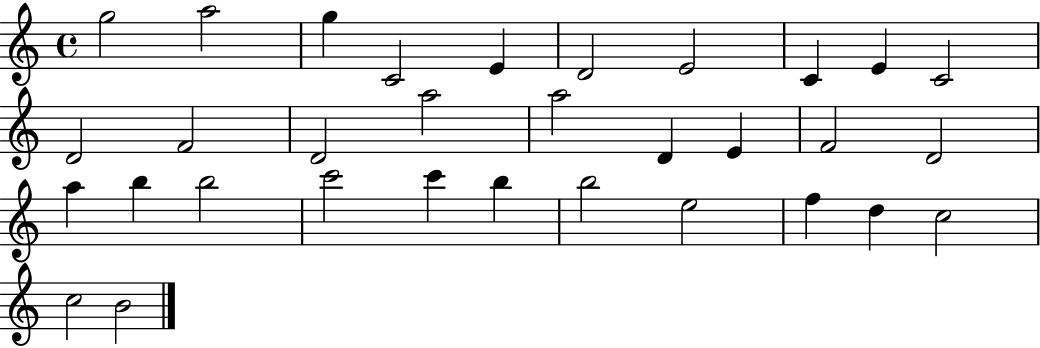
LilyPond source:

{
  \clef treble
  \time 4/4
  \defaultTimeSignature
  \key c \major
  g''2 a''2 | g''4 c'2 e'4 | d'2 e'2 | c'4 e'4 c'2 | \break d'2 f'2 | d'2 a''2 | a''2 d'4 e'4 | f'2 d'2 | \break a''4 b''4 b''2 | c'''2 c'''4 b''4 | b''2 e''2 | f''4 d''4 c''2 | \break c''2 b'2 | \bar "|."
}